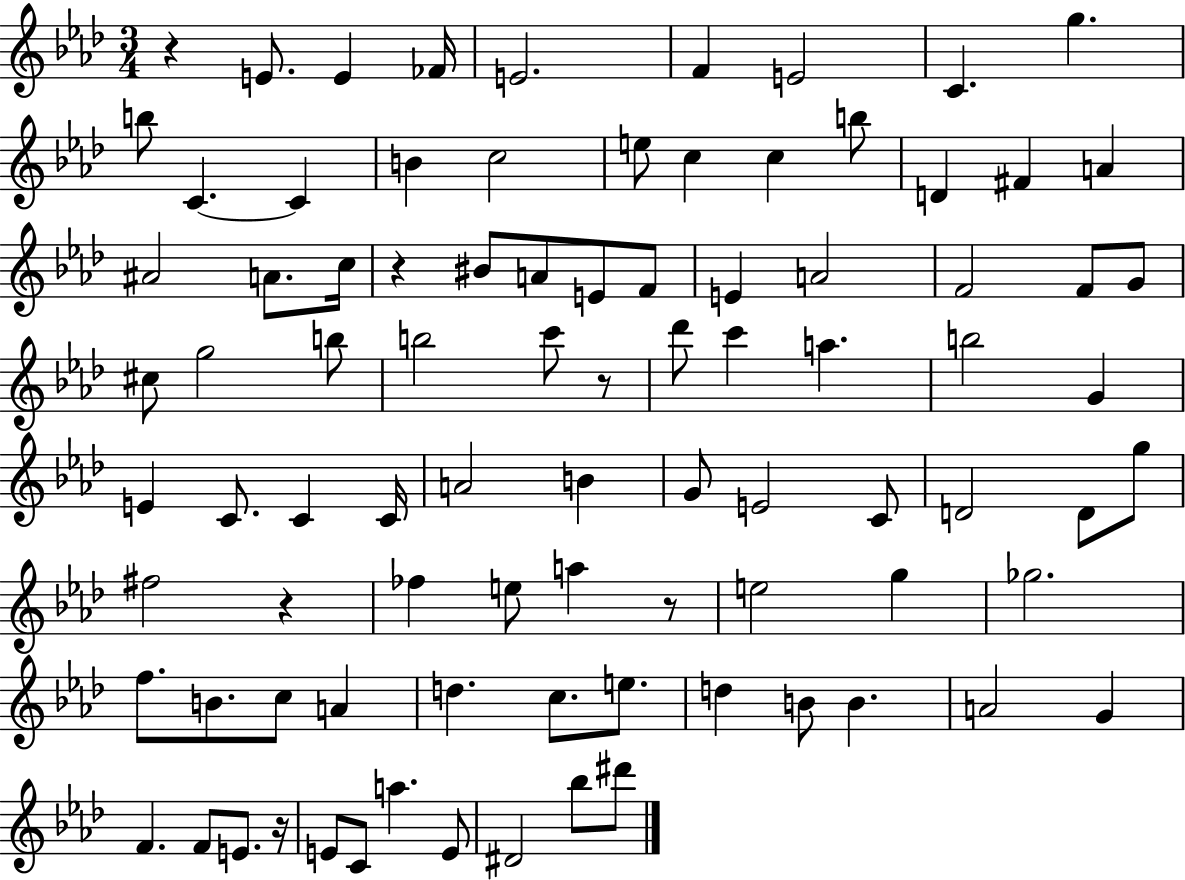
{
  \clef treble
  \numericTimeSignature
  \time 3/4
  \key aes \major
  r4 e'8. e'4 fes'16 | e'2. | f'4 e'2 | c'4. g''4. | \break b''8 c'4.~ c'4 | b'4 c''2 | e''8 c''4 c''4 b''8 | d'4 fis'4 a'4 | \break ais'2 a'8. c''16 | r4 bis'8 a'8 e'8 f'8 | e'4 a'2 | f'2 f'8 g'8 | \break cis''8 g''2 b''8 | b''2 c'''8 r8 | des'''8 c'''4 a''4. | b''2 g'4 | \break e'4 c'8. c'4 c'16 | a'2 b'4 | g'8 e'2 c'8 | d'2 d'8 g''8 | \break fis''2 r4 | fes''4 e''8 a''4 r8 | e''2 g''4 | ges''2. | \break f''8. b'8. c''8 a'4 | d''4. c''8. e''8. | d''4 b'8 b'4. | a'2 g'4 | \break f'4. f'8 e'8. r16 | e'8 c'8 a''4. e'8 | dis'2 bes''8 dis'''8 | \bar "|."
}